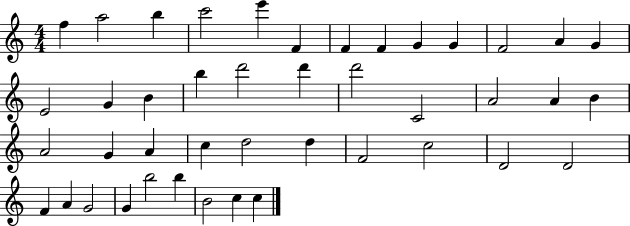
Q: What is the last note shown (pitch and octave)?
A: C5